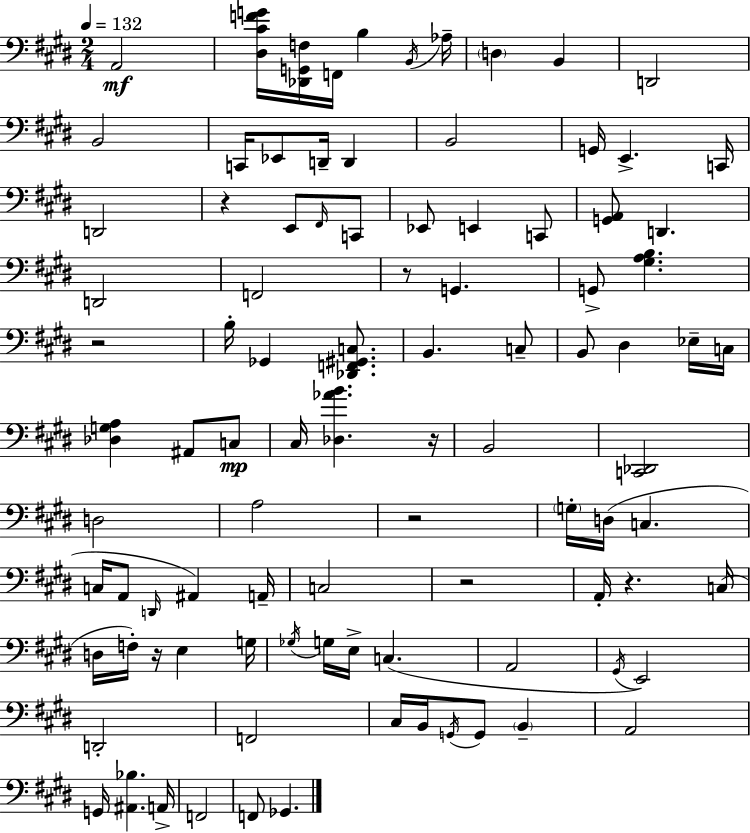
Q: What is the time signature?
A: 2/4